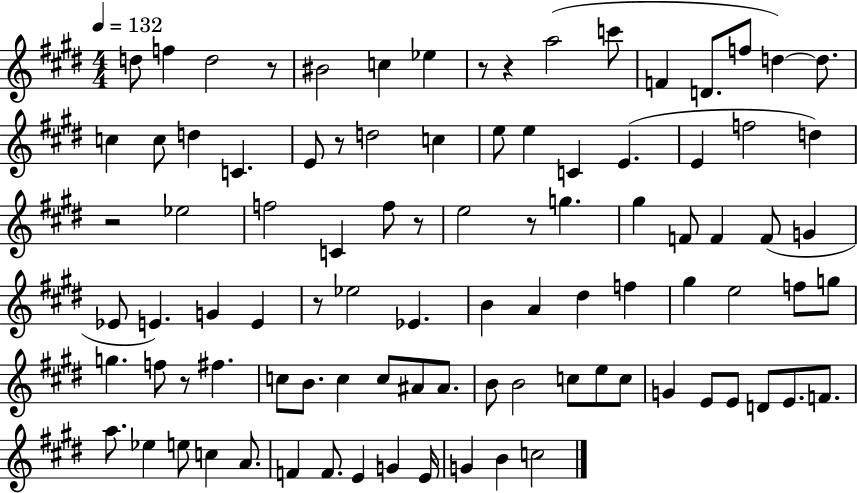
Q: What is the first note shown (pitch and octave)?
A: D5